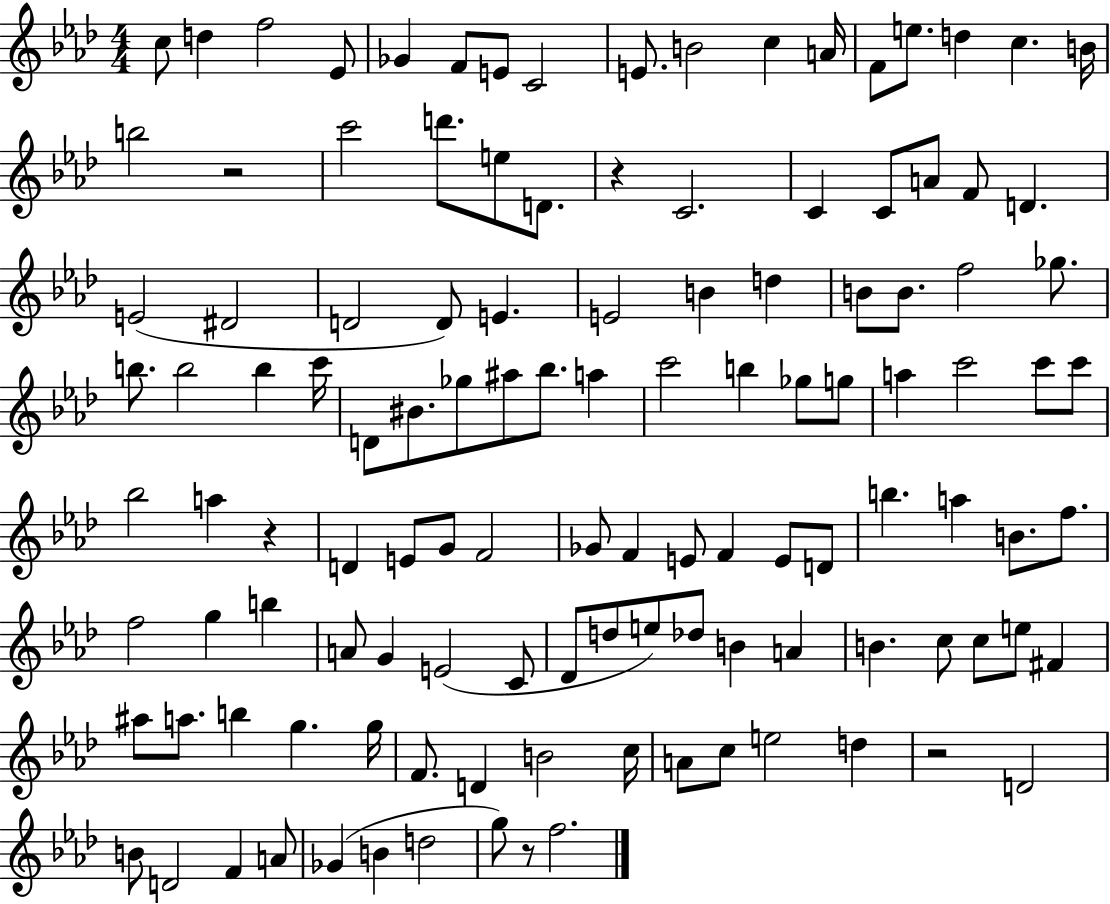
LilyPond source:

{
  \clef treble
  \numericTimeSignature
  \time 4/4
  \key aes \major
  c''8 d''4 f''2 ees'8 | ges'4 f'8 e'8 c'2 | e'8. b'2 c''4 a'16 | f'8 e''8. d''4 c''4. b'16 | \break b''2 r2 | c'''2 d'''8. e''8 d'8. | r4 c'2. | c'4 c'8 a'8 f'8 d'4. | \break e'2( dis'2 | d'2 d'8) e'4. | e'2 b'4 d''4 | b'8 b'8. f''2 ges''8. | \break b''8. b''2 b''4 c'''16 | d'8 bis'8. ges''8 ais''8 bes''8. a''4 | c'''2 b''4 ges''8 g''8 | a''4 c'''2 c'''8 c'''8 | \break bes''2 a''4 r4 | d'4 e'8 g'8 f'2 | ges'8 f'4 e'8 f'4 e'8 d'8 | b''4. a''4 b'8. f''8. | \break f''2 g''4 b''4 | a'8 g'4 e'2( c'8 | des'8 d''8 e''8) des''8 b'4 a'4 | b'4. c''8 c''8 e''8 fis'4 | \break ais''8 a''8. b''4 g''4. g''16 | f'8. d'4 b'2 c''16 | a'8 c''8 e''2 d''4 | r2 d'2 | \break b'8 d'2 f'4 a'8 | ges'4( b'4 d''2 | g''8) r8 f''2. | \bar "|."
}